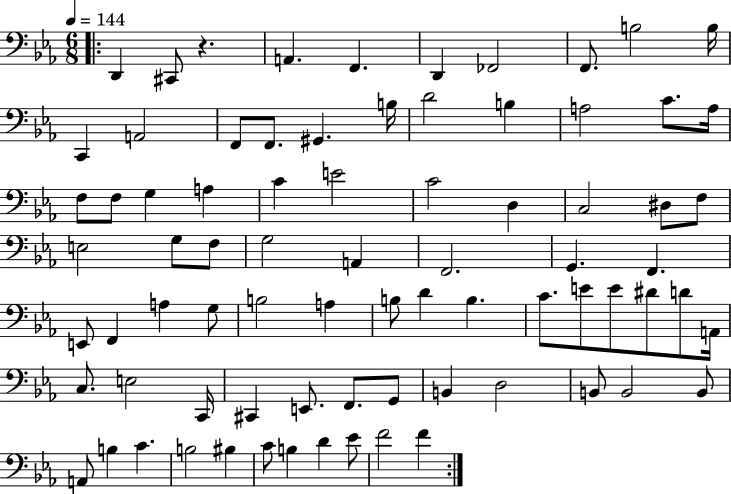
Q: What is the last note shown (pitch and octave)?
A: F4